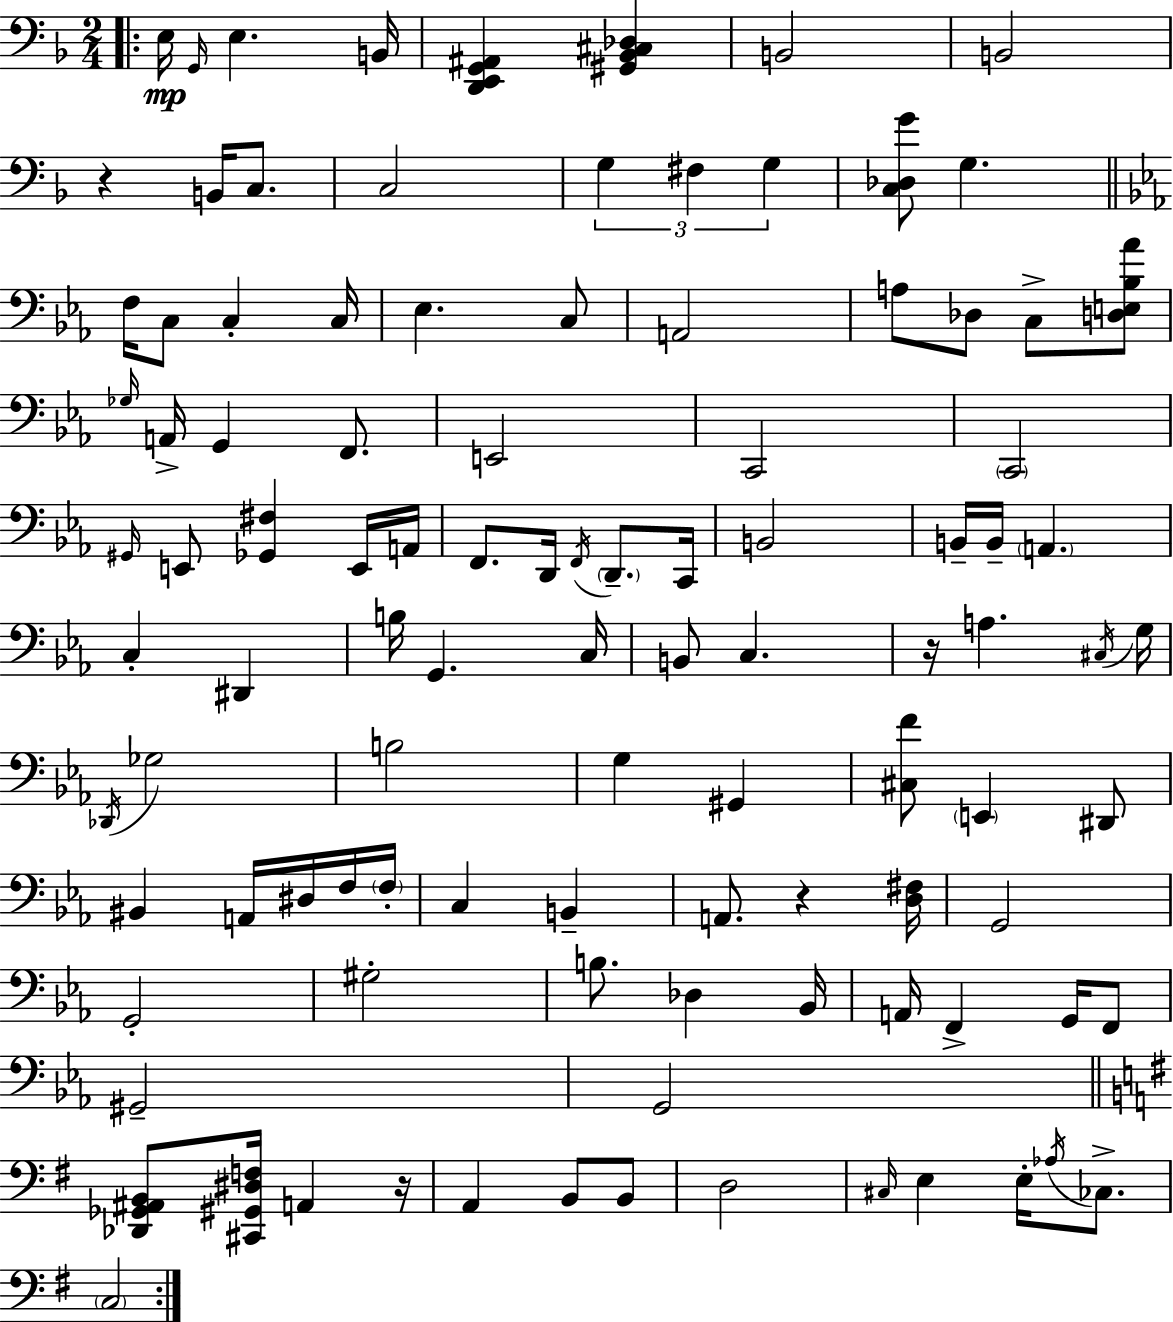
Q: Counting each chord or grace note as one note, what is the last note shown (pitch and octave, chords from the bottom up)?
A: C3